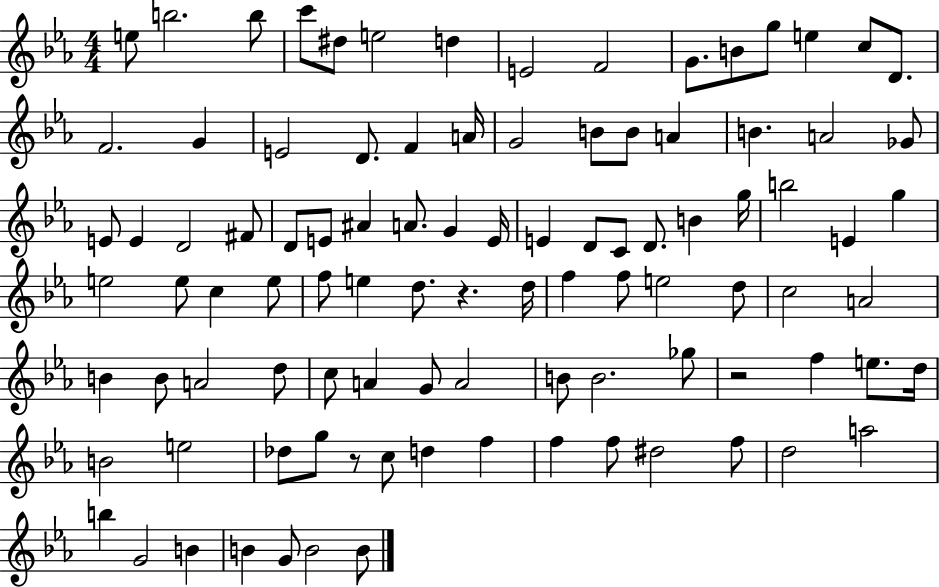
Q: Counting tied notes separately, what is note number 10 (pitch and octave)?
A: G4